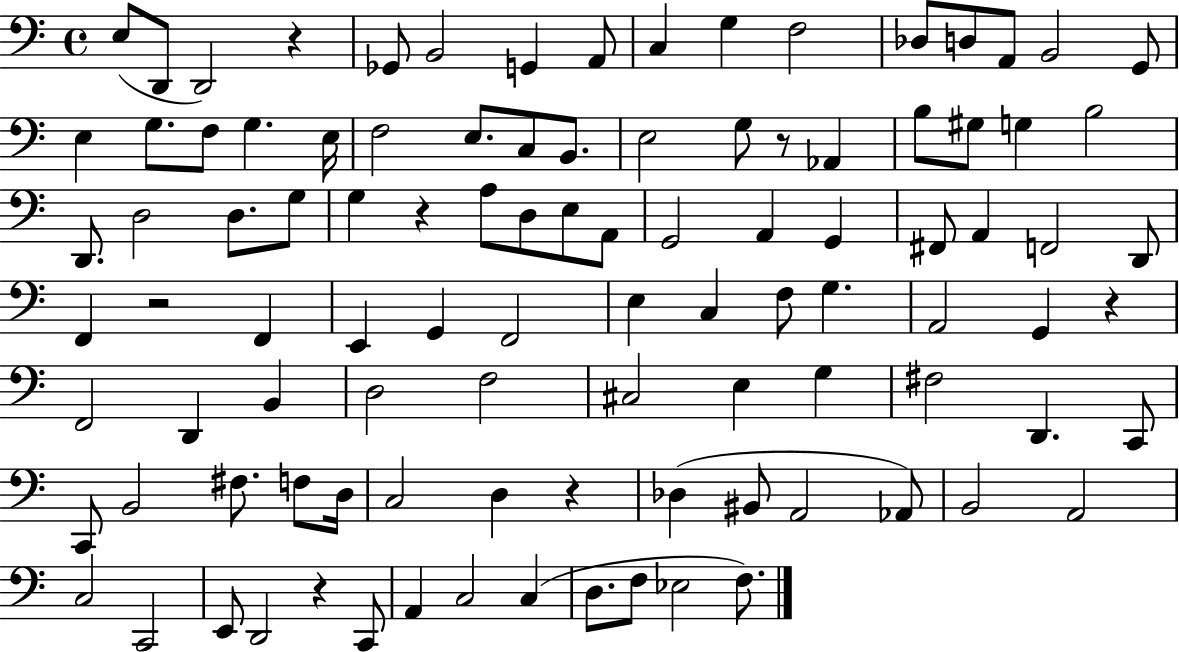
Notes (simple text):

E3/e D2/e D2/h R/q Gb2/e B2/h G2/q A2/e C3/q G3/q F3/h Db3/e D3/e A2/e B2/h G2/e E3/q G3/e. F3/e G3/q. E3/s F3/h E3/e. C3/e B2/e. E3/h G3/e R/e Ab2/q B3/e G#3/e G3/q B3/h D2/e. D3/h D3/e. G3/e G3/q R/q A3/e D3/e E3/e A2/e G2/h A2/q G2/q F#2/e A2/q F2/h D2/e F2/q R/h F2/q E2/q G2/q F2/h E3/q C3/q F3/e G3/q. A2/h G2/q R/q F2/h D2/q B2/q D3/h F3/h C#3/h E3/q G3/q F#3/h D2/q. C2/e C2/e B2/h F#3/e. F3/e D3/s C3/h D3/q R/q Db3/q B#2/e A2/h Ab2/e B2/h A2/h C3/h C2/h E2/e D2/h R/q C2/e A2/q C3/h C3/q D3/e. F3/e Eb3/h F3/e.